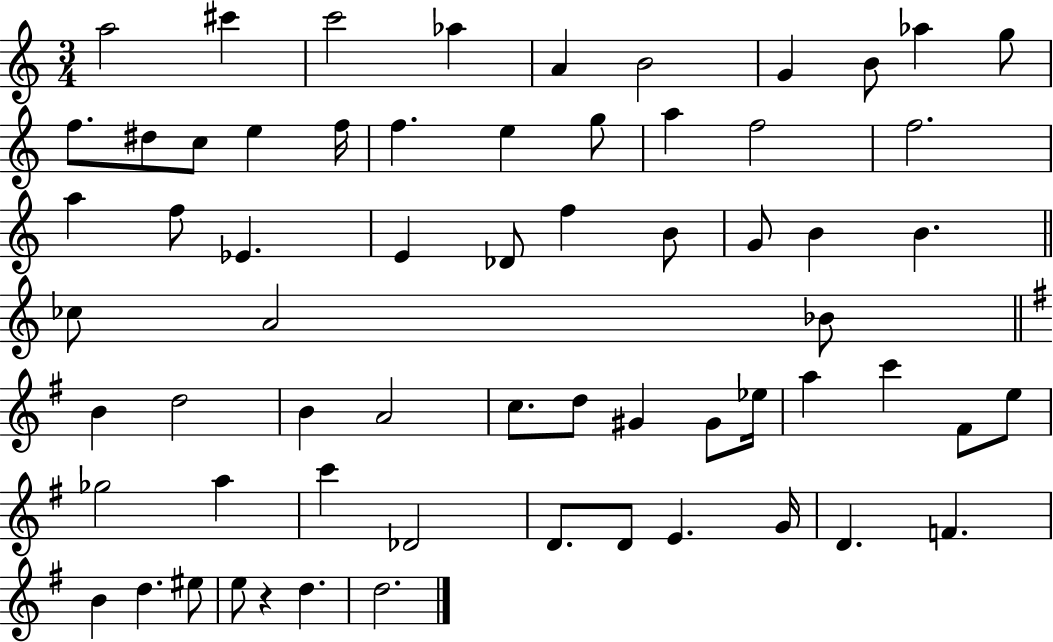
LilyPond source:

{
  \clef treble
  \numericTimeSignature
  \time 3/4
  \key c \major
  a''2 cis'''4 | c'''2 aes''4 | a'4 b'2 | g'4 b'8 aes''4 g''8 | \break f''8. dis''8 c''8 e''4 f''16 | f''4. e''4 g''8 | a''4 f''2 | f''2. | \break a''4 f''8 ees'4. | e'4 des'8 f''4 b'8 | g'8 b'4 b'4. | \bar "||" \break \key c \major ces''8 a'2 bes'8 | \bar "||" \break \key g \major b'4 d''2 | b'4 a'2 | c''8. d''8 gis'4 gis'8 ees''16 | a''4 c'''4 fis'8 e''8 | \break ges''2 a''4 | c'''4 des'2 | d'8. d'8 e'4. g'16 | d'4. f'4. | \break b'4 d''4. eis''8 | e''8 r4 d''4. | d''2. | \bar "|."
}